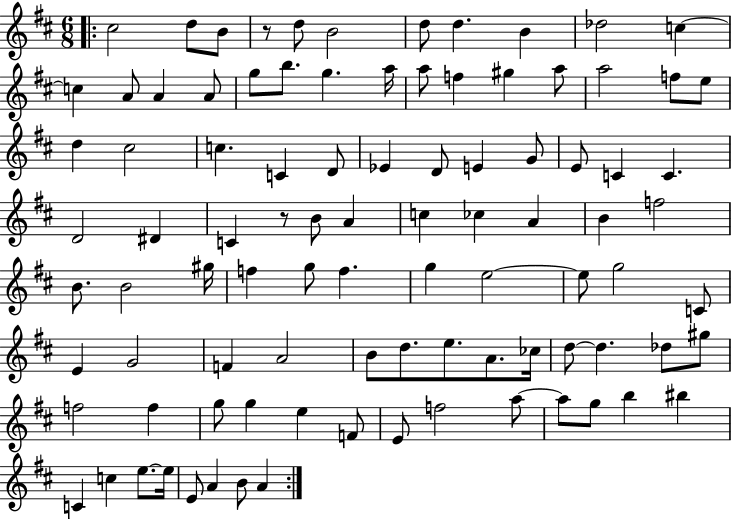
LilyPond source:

{
  \clef treble
  \numericTimeSignature
  \time 6/8
  \key d \major
  \repeat volta 2 { \bar ".|:" cis''2 d''8 b'8 | r8 d''8 b'2 | d''8 d''4. b'4 | des''2 c''4~ | \break c''4 a'8 a'4 a'8 | g''8 b''8. g''4. a''16 | a''8 f''4 gis''4 a''8 | a''2 f''8 e''8 | \break d''4 cis''2 | c''4. c'4 d'8 | ees'4 d'8 e'4 g'8 | e'8 c'4 c'4. | \break d'2 dis'4 | c'4 r8 b'8 a'4 | c''4 ces''4 a'4 | b'4 f''2 | \break b'8. b'2 gis''16 | f''4 g''8 f''4. | g''4 e''2~ | e''8 g''2 c'8 | \break e'4 g'2 | f'4 a'2 | b'8 d''8. e''8. a'8. ces''16 | d''8~ d''4. des''8 gis''8 | \break f''2 f''4 | g''8 g''4 e''4 f'8 | e'8 f''2 a''8~ | a''8 g''8 b''4 bis''4 | \break c'4 c''4 e''8.~ e''16 | e'8 a'4 b'8 a'4 | }
}